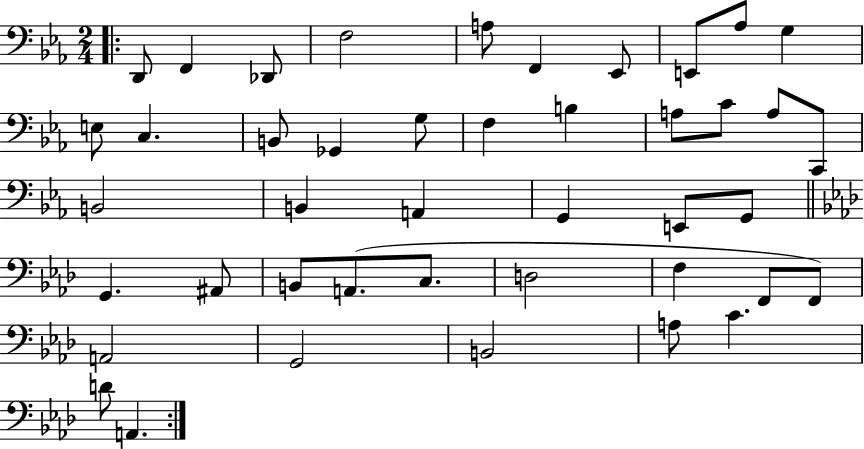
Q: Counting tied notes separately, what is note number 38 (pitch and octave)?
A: G2